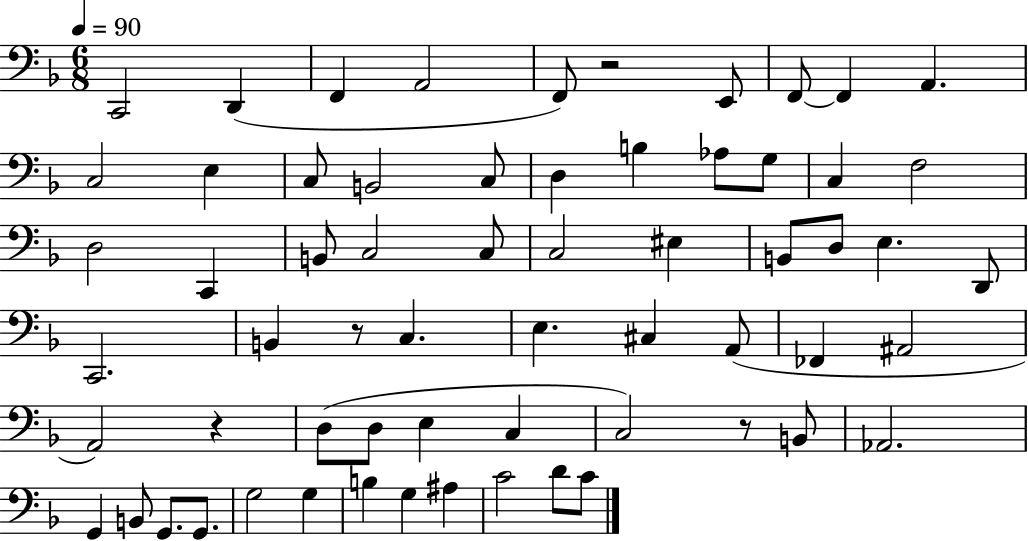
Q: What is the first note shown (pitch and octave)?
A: C2